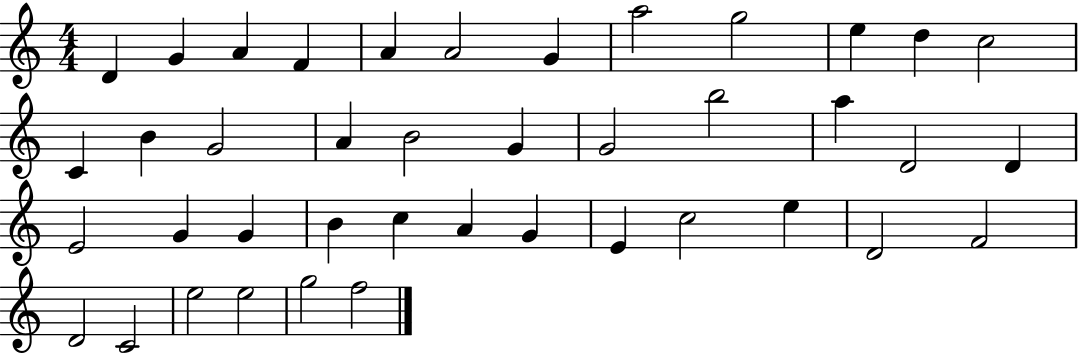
D4/q G4/q A4/q F4/q A4/q A4/h G4/q A5/h G5/h E5/q D5/q C5/h C4/q B4/q G4/h A4/q B4/h G4/q G4/h B5/h A5/q D4/h D4/q E4/h G4/q G4/q B4/q C5/q A4/q G4/q E4/q C5/h E5/q D4/h F4/h D4/h C4/h E5/h E5/h G5/h F5/h